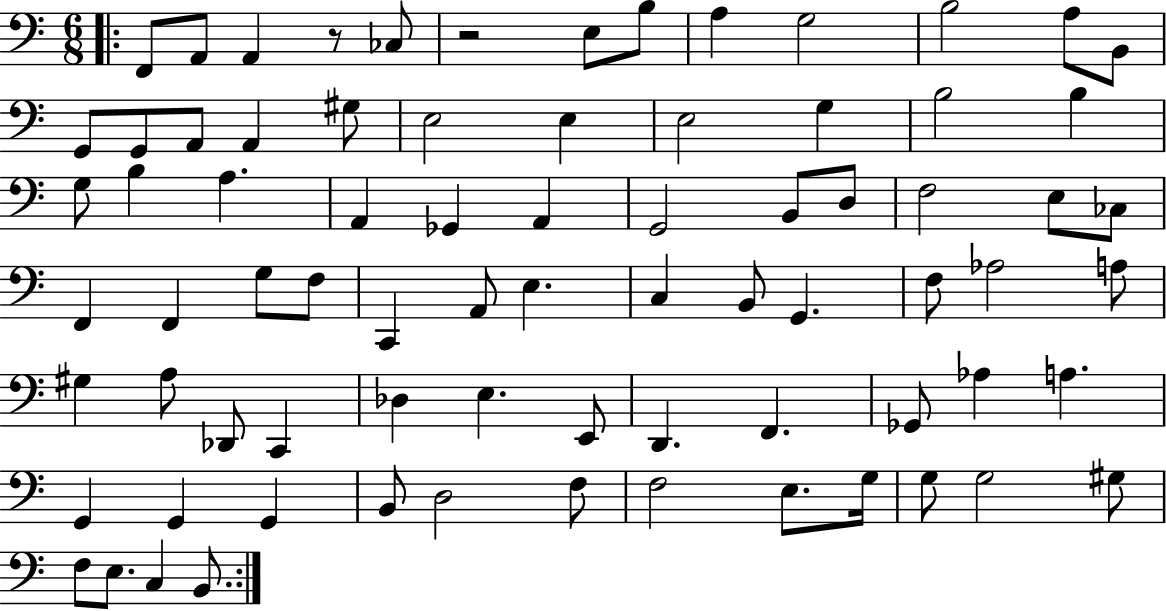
X:1
T:
M:6/8
L:1/8
K:C clef=bass
|: F,, A,, A,,2 z _C, | z4 E, B, | A,2 G,4 | B,4 A, B,, |
G,, G,, A,, A,,2 ^G, | E,4 E,2 | E,4 G,2 | B,4 B,2 |
G, B,2 A,3 | A,,2 _G,,2 A,,2 | G,,4 B,, D, | F,4 E, _C, |
F,,2 F,,2 G, F, | C,,2 A,, E,3 | C,2 B,, G,,3 | F, _A,4 =A, |
^G,2 A, _D,, C,,2 | _D,2 E,3 E,, | D,,3 F,,3 | _G,, _A,2 =A,3 |
G,,2 G,,2 G,,2 | B,, D,4 F, | F,4 E,3/2 G,/2 | G, G,4 ^G, |
F, E,3/2 C,2 B,,3/2 :|